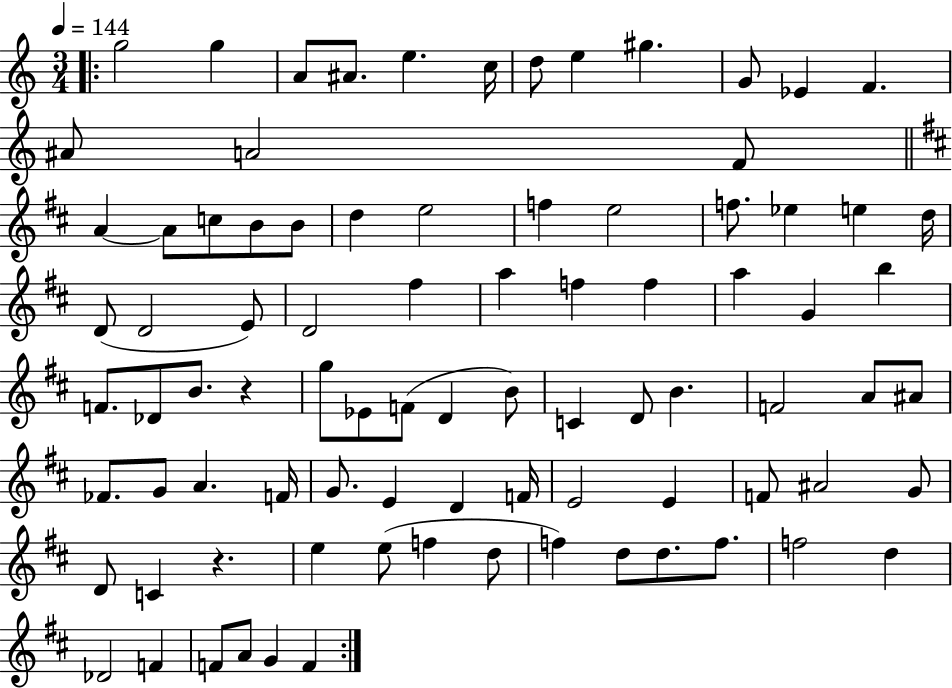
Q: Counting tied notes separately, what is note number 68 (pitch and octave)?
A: C4